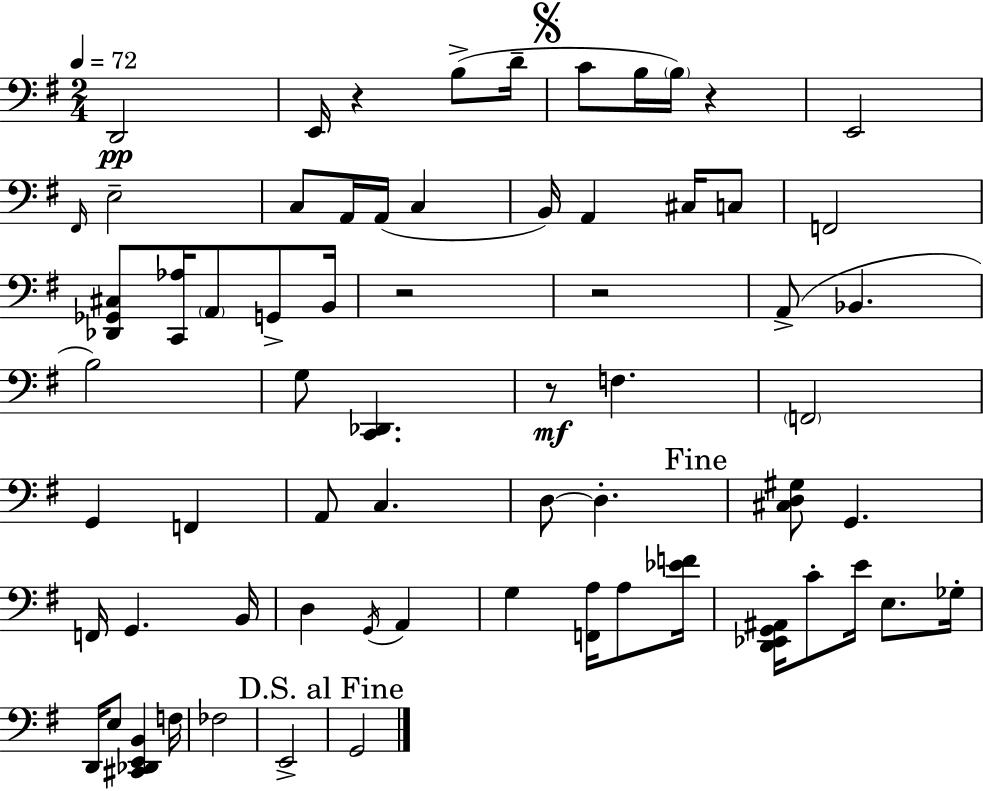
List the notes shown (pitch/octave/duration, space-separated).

D2/h E2/s R/q B3/e D4/s C4/e B3/s B3/s R/q E2/h {F#2/s} E3/h C3/e A2/s A2/s C3/q B2/s A2/q C#3/s C3/e F2/h [Db2,Gb2,C#3]/e [C2,Ab3]/s A2/e G2/e B2/s R/h R/h A2/e Bb2/q. B3/h G3/e [C2,Db2]/q. R/e F3/q. F2/h G2/q F2/q A2/e C3/q. D3/e D3/q. [C#3,D3,G#3]/e G2/q. F2/s G2/q. B2/s D3/q {G2/s} A2/q G3/q [F2,A3]/s A3/e [Eb4,F4]/s [D2,Eb2,G2,A#2]/s C4/e E4/s E3/e. Gb3/s D2/s E3/e [C#2,Db2,E2,B2]/q F3/s Fb3/h E2/h G2/h